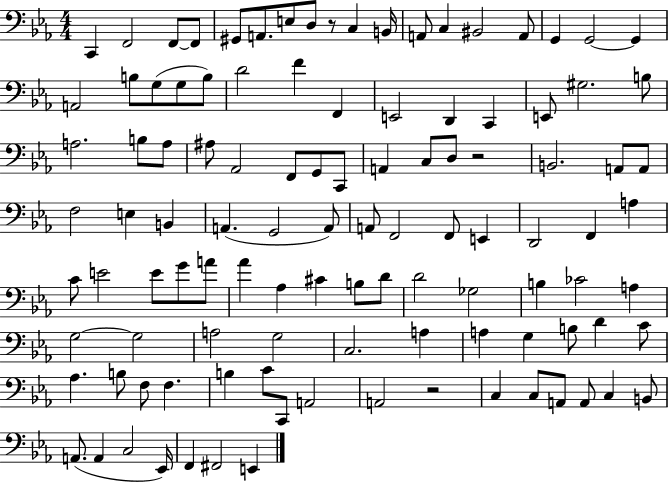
X:1
T:
M:4/4
L:1/8
K:Eb clef=bass
C,,2 F,,4 F,,- F,, | ^G,, =A,,3/2 =E, D, z C,2 =B,,/2 | =A,, C,2 ^B,,4 =A,, | G,,2 G,,4- G,,2 |
=A,,4 =B, (G, G, =B,) | D4 F2 F,,2 | =E,,4 D,,2 C,,2 | =E,, ^G,6 =B, |
=A,6 =B, =A, | ^A, _A,,4 F,, G,, C,, | =A,,2 C, D, z4 | =B,,6 =A,, =A,, |
F,4 =E,2 =B,,2 | (=A,,3 G,,4 =A,,) | =A,, F,,4 F,, =E,,2 | D,,4 F,,2 =A,2 |
C =E4 =E G =A | A2 A,2 ^C2 =B, D | D4 _G,4 | =B,2 _C4 =A,2 |
G,4- G,4 | =A,4 G,4 | C,6 =A,2 | =A,2 G,2 =B, D2 C |
A,3 =B, F, F,3 | =B,2 C C,, =A,,4 | =A,,4 z4 | C,2 C, =A,, =A,, C,2 =B,, |
(=A,,3/2 =A,,2 C,4 E,,/2) | F,,2 ^F,,4 =E,,2 |]